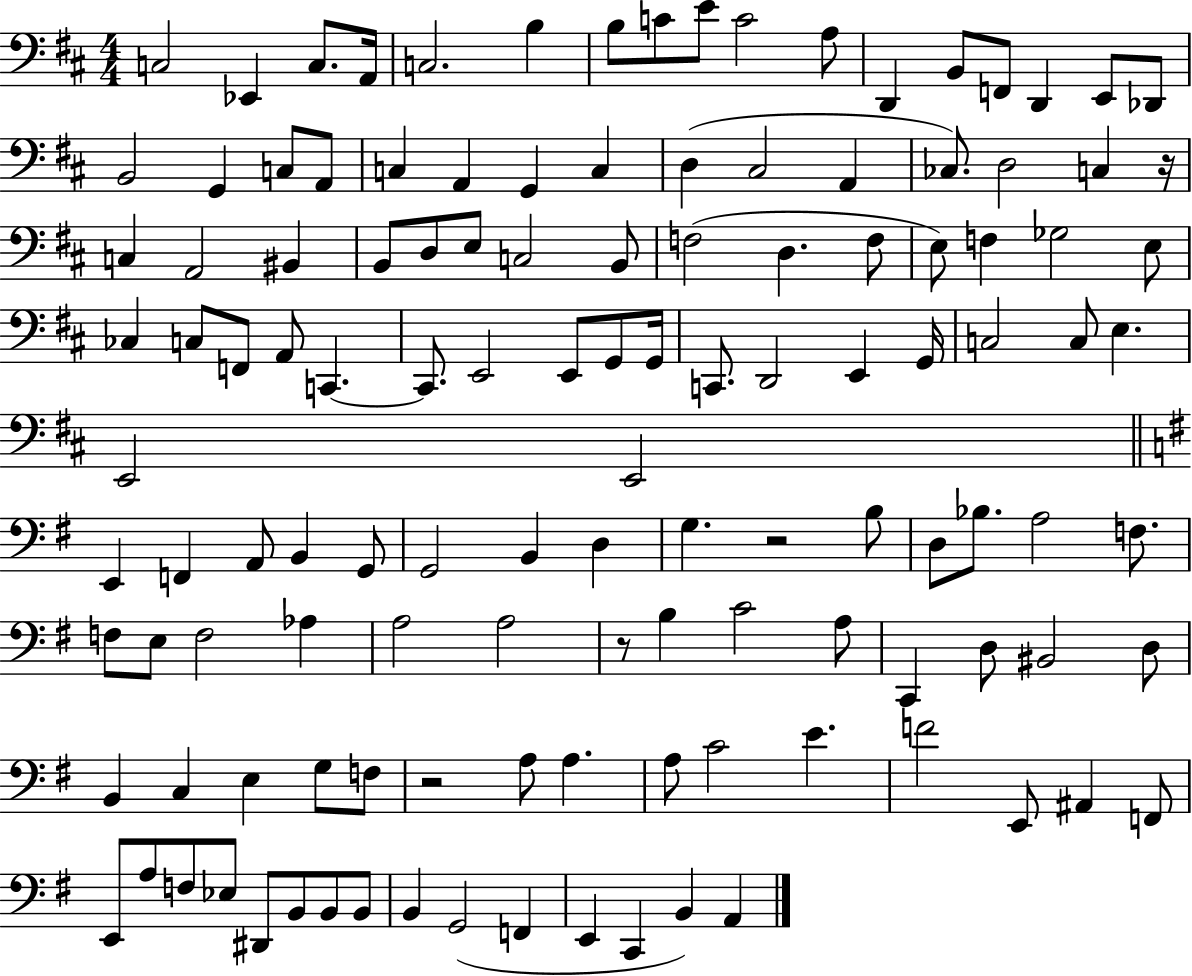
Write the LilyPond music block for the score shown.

{
  \clef bass
  \numericTimeSignature
  \time 4/4
  \key d \major
  c2 ees,4 c8. a,16 | c2. b4 | b8 c'8 e'8 c'2 a8 | d,4 b,8 f,8 d,4 e,8 des,8 | \break b,2 g,4 c8 a,8 | c4 a,4 g,4 c4 | d4( cis2 a,4 | ces8.) d2 c4 r16 | \break c4 a,2 bis,4 | b,8 d8 e8 c2 b,8 | f2( d4. f8 | e8) f4 ges2 e8 | \break ces4 c8 f,8 a,8 c,4.~ | c,8. e,2 e,8 g,8 g,16 | c,8. d,2 e,4 g,16 | c2 c8 e4. | \break e,2 e,2 | \bar "||" \break \key e \minor e,4 f,4 a,8 b,4 g,8 | g,2 b,4 d4 | g4. r2 b8 | d8 bes8. a2 f8. | \break f8 e8 f2 aes4 | a2 a2 | r8 b4 c'2 a8 | c,4 d8 bis,2 d8 | \break b,4 c4 e4 g8 f8 | r2 a8 a4. | a8 c'2 e'4. | f'2 e,8 ais,4 f,8 | \break e,8 a8 f8 ees8 dis,8 b,8 b,8 b,8 | b,4 g,2( f,4 | e,4 c,4 b,4) a,4 | \bar "|."
}